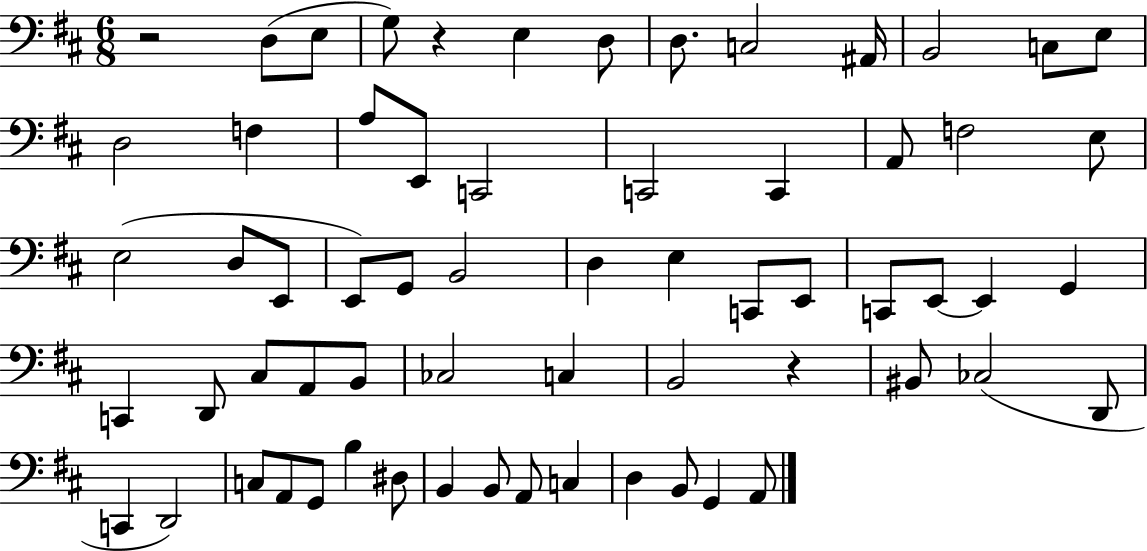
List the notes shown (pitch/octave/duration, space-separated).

R/h D3/e E3/e G3/e R/q E3/q D3/e D3/e. C3/h A#2/s B2/h C3/e E3/e D3/h F3/q A3/e E2/e C2/h C2/h C2/q A2/e F3/h E3/e E3/h D3/e E2/e E2/e G2/e B2/h D3/q E3/q C2/e E2/e C2/e E2/e E2/q G2/q C2/q D2/e C#3/e A2/e B2/e Cb3/h C3/q B2/h R/q B#2/e Cb3/h D2/e C2/q D2/h C3/e A2/e G2/e B3/q D#3/e B2/q B2/e A2/e C3/q D3/q B2/e G2/q A2/e